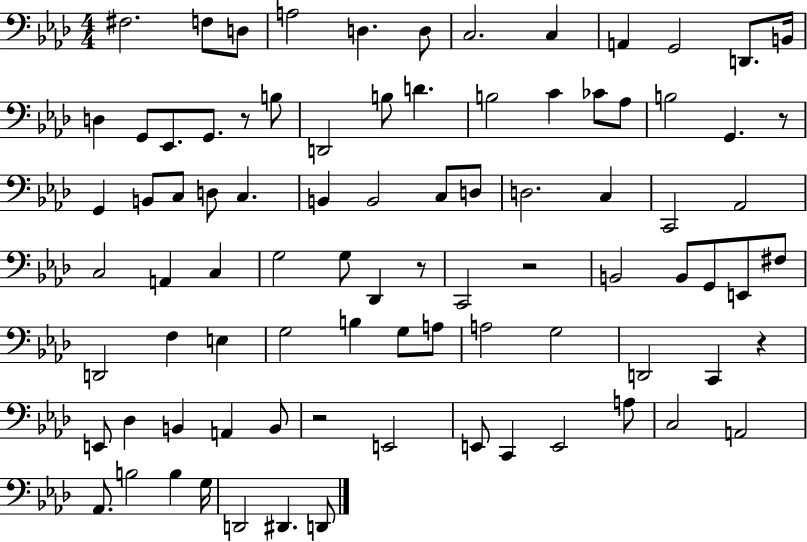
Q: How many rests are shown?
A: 6